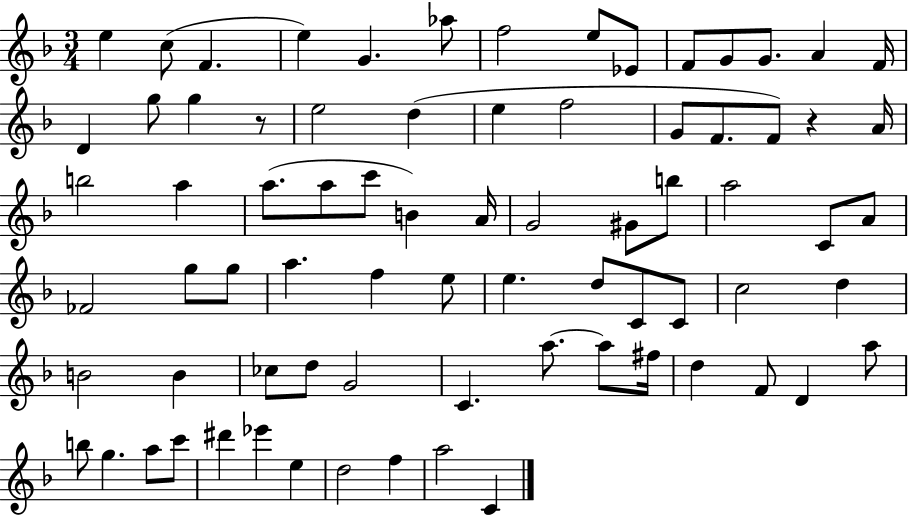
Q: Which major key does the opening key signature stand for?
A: F major